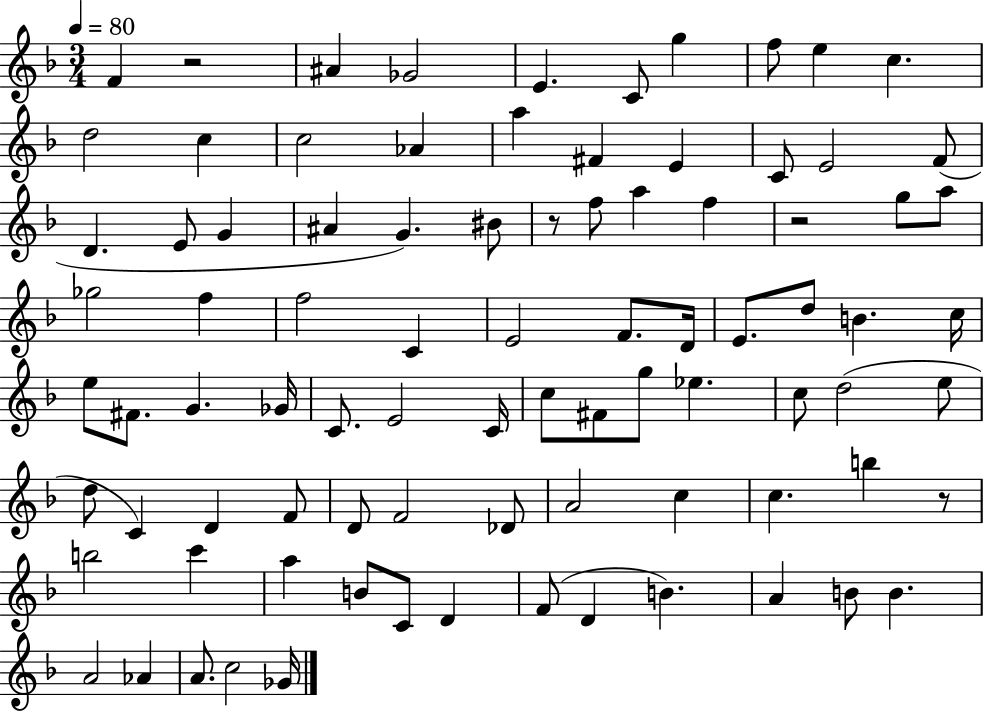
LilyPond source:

{
  \clef treble
  \numericTimeSignature
  \time 3/4
  \key f \major
  \tempo 4 = 80
  f'4 r2 | ais'4 ges'2 | e'4. c'8 g''4 | f''8 e''4 c''4. | \break d''2 c''4 | c''2 aes'4 | a''4 fis'4 e'4 | c'8 e'2 f'8( | \break d'4. e'8 g'4 | ais'4 g'4.) bis'8 | r8 f''8 a''4 f''4 | r2 g''8 a''8 | \break ges''2 f''4 | f''2 c'4 | e'2 f'8. d'16 | e'8. d''8 b'4. c''16 | \break e''8 fis'8. g'4. ges'16 | c'8. e'2 c'16 | c''8 fis'8 g''8 ees''4. | c''8 d''2( e''8 | \break d''8 c'4) d'4 f'8 | d'8 f'2 des'8 | a'2 c''4 | c''4. b''4 r8 | \break b''2 c'''4 | a''4 b'8 c'8 d'4 | f'8( d'4 b'4.) | a'4 b'8 b'4. | \break a'2 aes'4 | a'8. c''2 ges'16 | \bar "|."
}